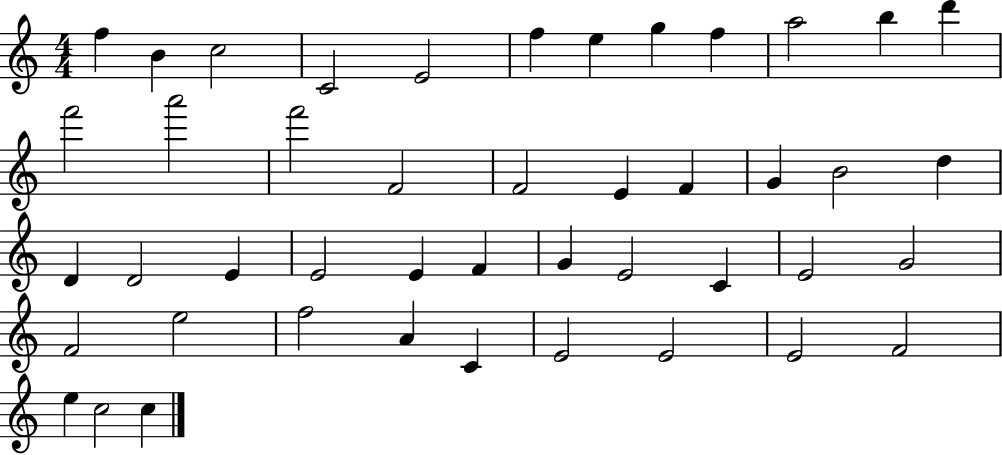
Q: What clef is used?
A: treble